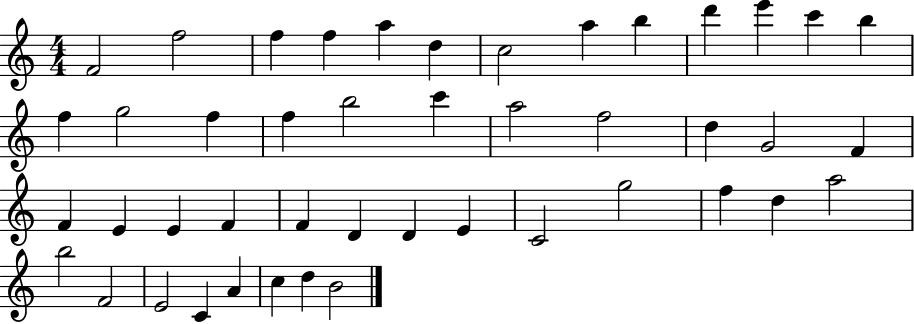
F4/h F5/h F5/q F5/q A5/q D5/q C5/h A5/q B5/q D6/q E6/q C6/q B5/q F5/q G5/h F5/q F5/q B5/h C6/q A5/h F5/h D5/q G4/h F4/q F4/q E4/q E4/q F4/q F4/q D4/q D4/q E4/q C4/h G5/h F5/q D5/q A5/h B5/h F4/h E4/h C4/q A4/q C5/q D5/q B4/h